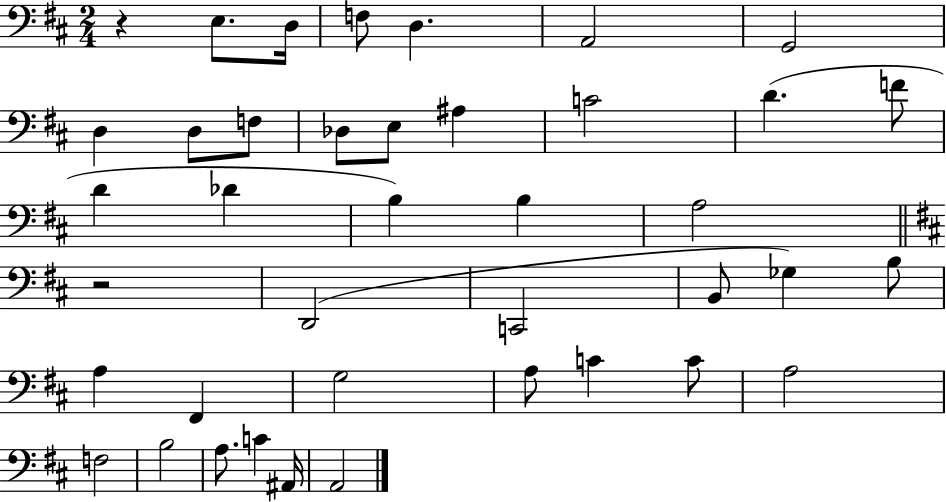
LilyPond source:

{
  \clef bass
  \numericTimeSignature
  \time 2/4
  \key d \major
  r4 e8. d16 | f8 d4. | a,2 | g,2 | \break d4 d8 f8 | des8 e8 ais4 | c'2 | d'4.( f'8 | \break d'4 des'4 | b4) b4 | a2 | \bar "||" \break \key d \major r2 | d,2( | c,2 | b,8 ges4) b8 | \break a4 fis,4 | g2 | a8 c'4 c'8 | a2 | \break f2 | b2 | a8. c'4 ais,16 | a,2 | \break \bar "|."
}